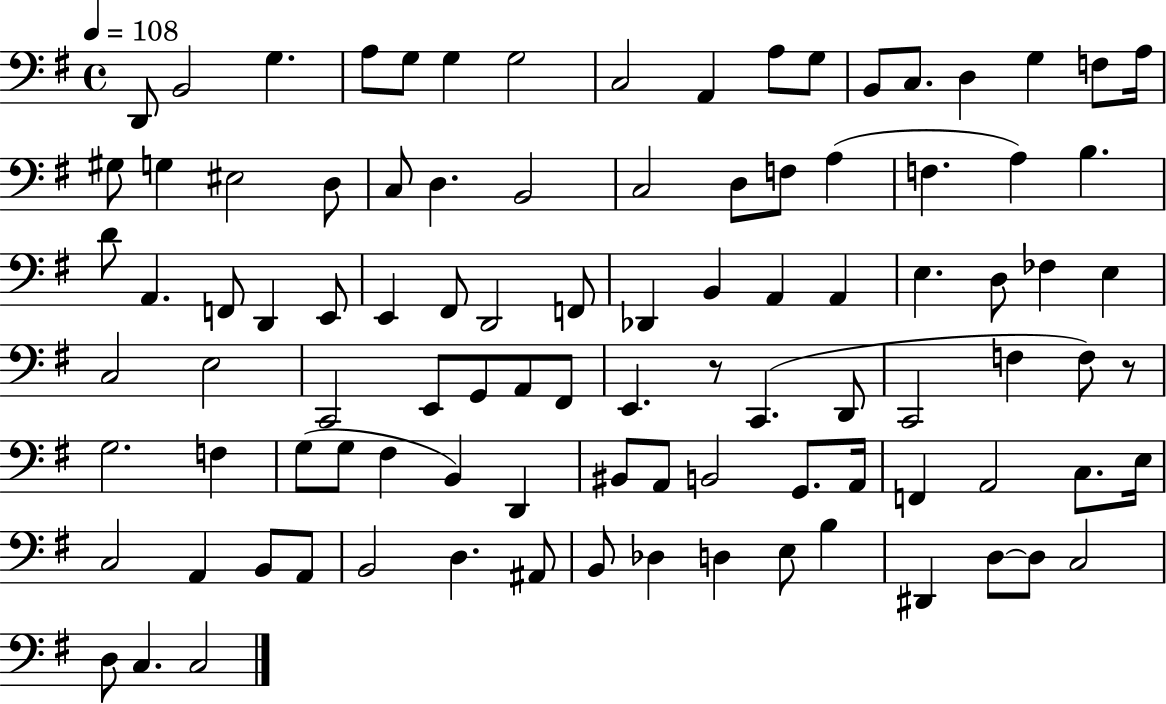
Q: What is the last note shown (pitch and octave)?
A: C3